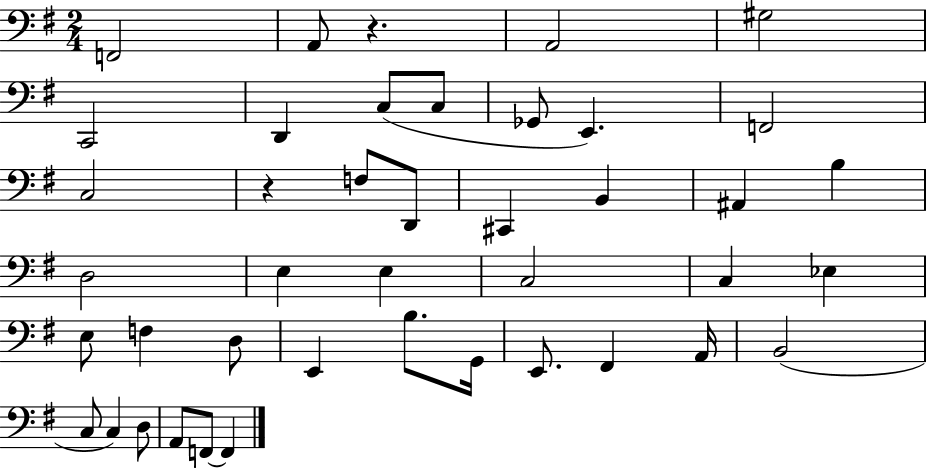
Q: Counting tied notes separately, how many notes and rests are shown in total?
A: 42